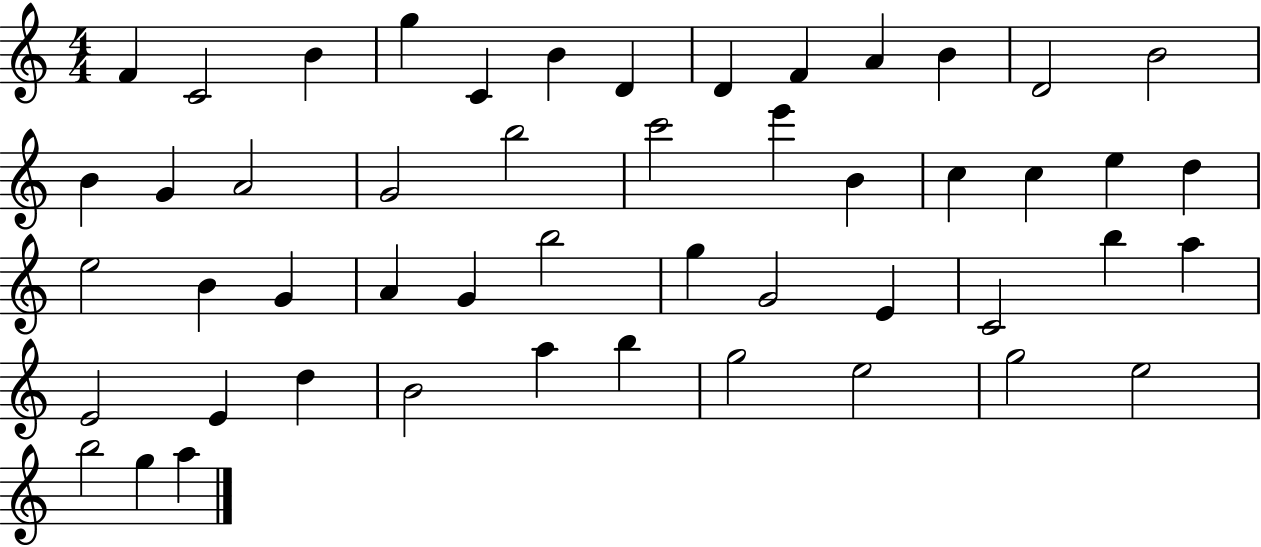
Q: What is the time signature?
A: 4/4